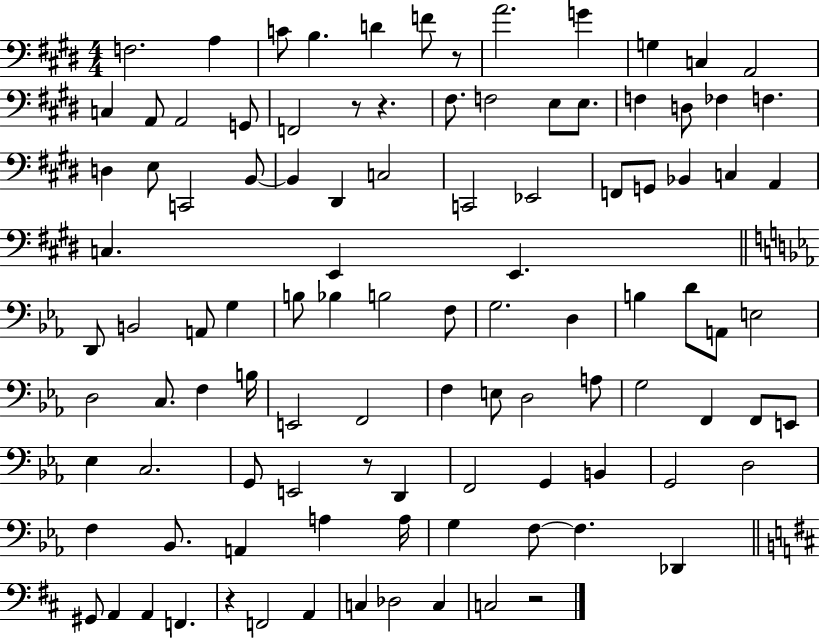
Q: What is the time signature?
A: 4/4